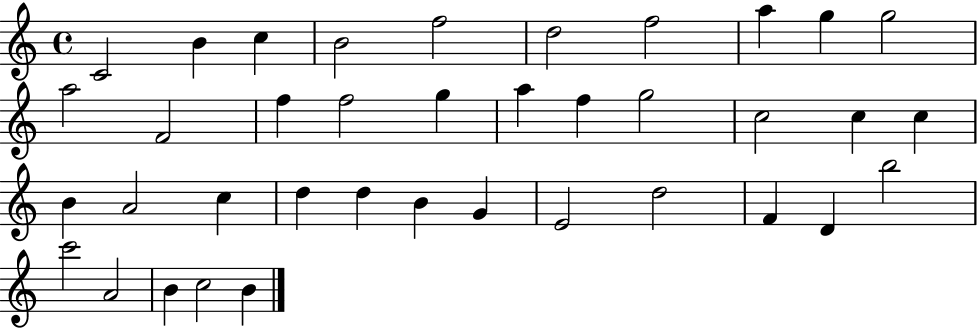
{
  \clef treble
  \time 4/4
  \defaultTimeSignature
  \key c \major
  c'2 b'4 c''4 | b'2 f''2 | d''2 f''2 | a''4 g''4 g''2 | \break a''2 f'2 | f''4 f''2 g''4 | a''4 f''4 g''2 | c''2 c''4 c''4 | \break b'4 a'2 c''4 | d''4 d''4 b'4 g'4 | e'2 d''2 | f'4 d'4 b''2 | \break c'''2 a'2 | b'4 c''2 b'4 | \bar "|."
}